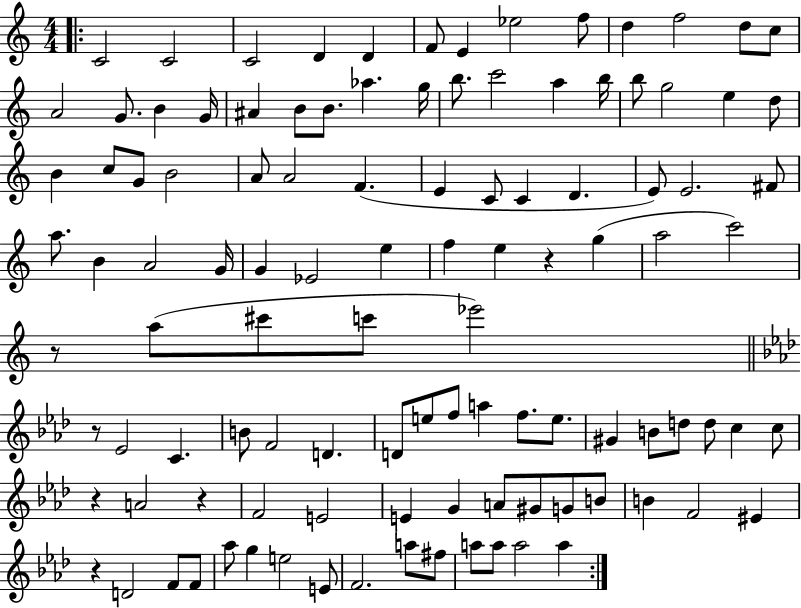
X:1
T:
M:4/4
L:1/8
K:C
|: C4 C4 | C4 D2 D2 | F E2 _e4 f | d2 f4 d c |
A4 G3/2 B2 G/2 | ^A2 B B3/2 _a3 g/2 | b3/2 c'4 a2 b/2 | b g4 e2 d |
B2 c G B4 | A A4 (F3 | E2 C C2 D3 | E) E6 ^F |
a3/2 B2 A4 G/2 | G2 _E4 =e2 | f2 e2 z2 (g2 | a4 c'4) |
z (a ^c' =c' _e'4) ||
K:Ab
z E4 C3 | =B F4 =D3 | =D =e f =a2 f3/2 =e3/2 | ^G2 =B =d =d c2 c |
z2 =A4 z2 | F4 =E4 | =E2 G2 =A ^G =G =B | =B2 F4 ^E2 |
z2 =D4 F F | a g2 =e4 =E | F6 =a ^f | =a =a =a4 =a2 :|